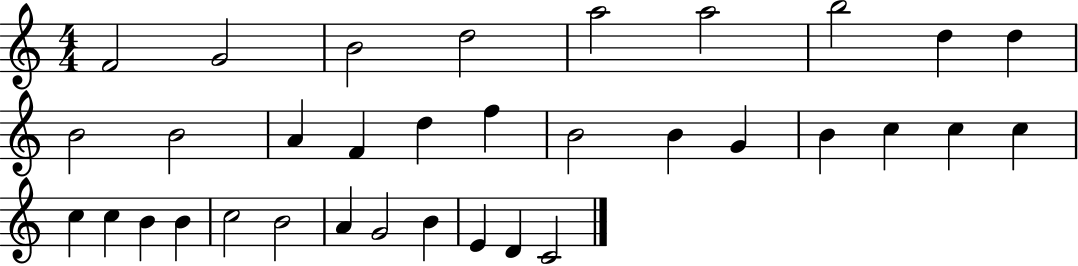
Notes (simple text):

F4/h G4/h B4/h D5/h A5/h A5/h B5/h D5/q D5/q B4/h B4/h A4/q F4/q D5/q F5/q B4/h B4/q G4/q B4/q C5/q C5/q C5/q C5/q C5/q B4/q B4/q C5/h B4/h A4/q G4/h B4/q E4/q D4/q C4/h